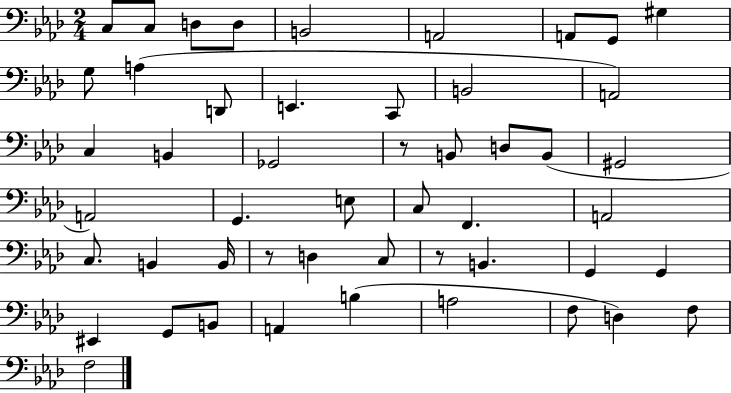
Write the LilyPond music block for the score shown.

{
  \clef bass
  \numericTimeSignature
  \time 2/4
  \key aes \major
  c8 c8 d8 d8 | b,2 | a,2 | a,8 g,8 gis4 | \break g8 a4( d,8 | e,4. c,8 | b,2 | a,2) | \break c4 b,4 | ges,2 | r8 b,8 d8 b,8( | gis,2 | \break a,2) | g,4. e8 | c8 f,4. | a,2 | \break c8. b,4 b,16 | r8 d4 c8 | r8 b,4. | g,4 g,4 | \break eis,4 g,8 b,8 | a,4 b4( | a2 | f8 d4) f8 | \break f2 | \bar "|."
}